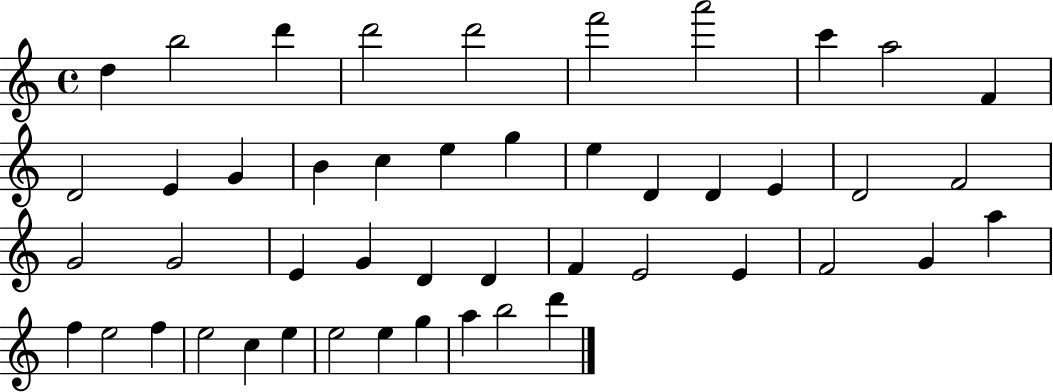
{
  \clef treble
  \time 4/4
  \defaultTimeSignature
  \key c \major
  d''4 b''2 d'''4 | d'''2 d'''2 | f'''2 a'''2 | c'''4 a''2 f'4 | \break d'2 e'4 g'4 | b'4 c''4 e''4 g''4 | e''4 d'4 d'4 e'4 | d'2 f'2 | \break g'2 g'2 | e'4 g'4 d'4 d'4 | f'4 e'2 e'4 | f'2 g'4 a''4 | \break f''4 e''2 f''4 | e''2 c''4 e''4 | e''2 e''4 g''4 | a''4 b''2 d'''4 | \break \bar "|."
}